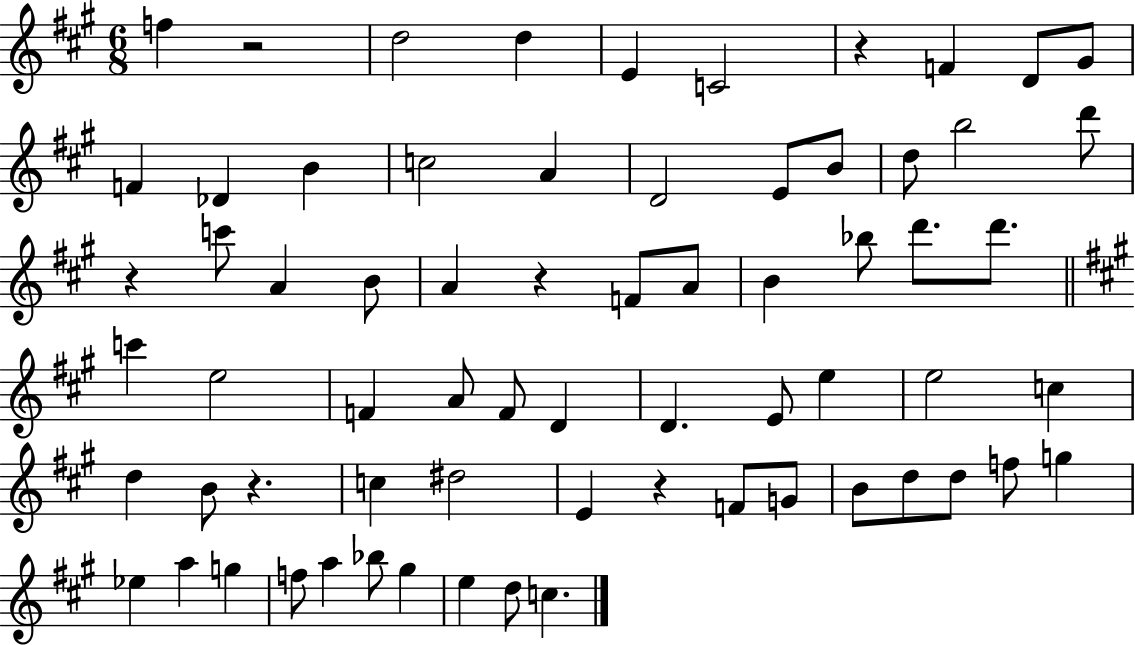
F5/q R/h D5/h D5/q E4/q C4/h R/q F4/q D4/e G#4/e F4/q Db4/q B4/q C5/h A4/q D4/h E4/e B4/e D5/e B5/h D6/e R/q C6/e A4/q B4/e A4/q R/q F4/e A4/e B4/q Bb5/e D6/e. D6/e. C6/q E5/h F4/q A4/e F4/e D4/q D4/q. E4/e E5/q E5/h C5/q D5/q B4/e R/q. C5/q D#5/h E4/q R/q F4/e G4/e B4/e D5/e D5/e F5/e G5/q Eb5/q A5/q G5/q F5/e A5/q Bb5/e G#5/q E5/q D5/e C5/q.